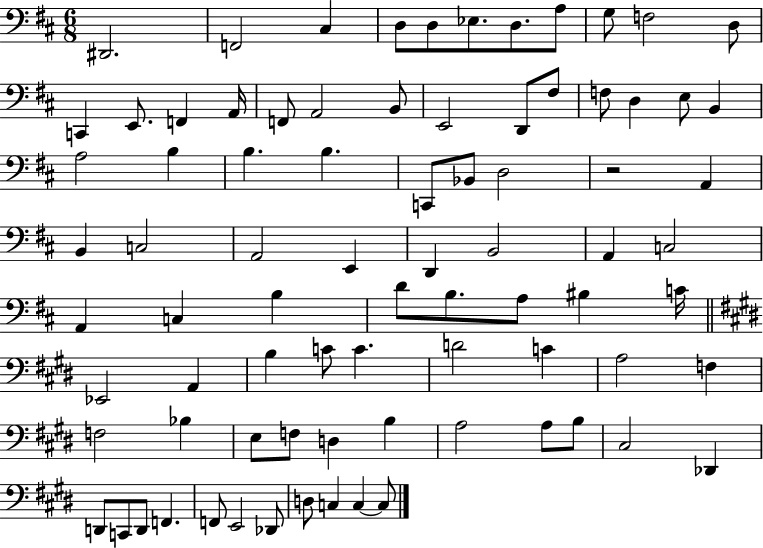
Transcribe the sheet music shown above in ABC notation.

X:1
T:
M:6/8
L:1/8
K:D clef=bass
^D,,6 | =F,,4 C,2 | D, D, _E,3/2 D,3/2 A, | G, =F,4 D, |
=C,,2 E,,3/2 =F,,2 A,,/2 | =F,, A,,4 B,, | E,,4 D,, F, | =F, D,2 E, B,,2 |
A,4 B,2 | B,3 B,3 | =C,, _B,, D,4 | z4 A,,2 |
B,,2 =C,4 | A,,4 E,,2 | D,,2 B,,4 | A,,2 =C,4 |
A,,2 =C,2 B,2 | D B,3/2 A, ^B,2 =C/2 ||
K:E clef=bass
_E,,4 A,,2 | B,2 =C =C3 | =D4 =C2 | A,4 =F,2 |
=F,4 _B,2 | E, =F, =D,2 B,2 | A,4 A, B, | C,4 _D,,2 |
=D,, =C,, =D,, =F,,3 | =F,, E,,4 _D,, | =D, =C,2 =C,2- =C, |]